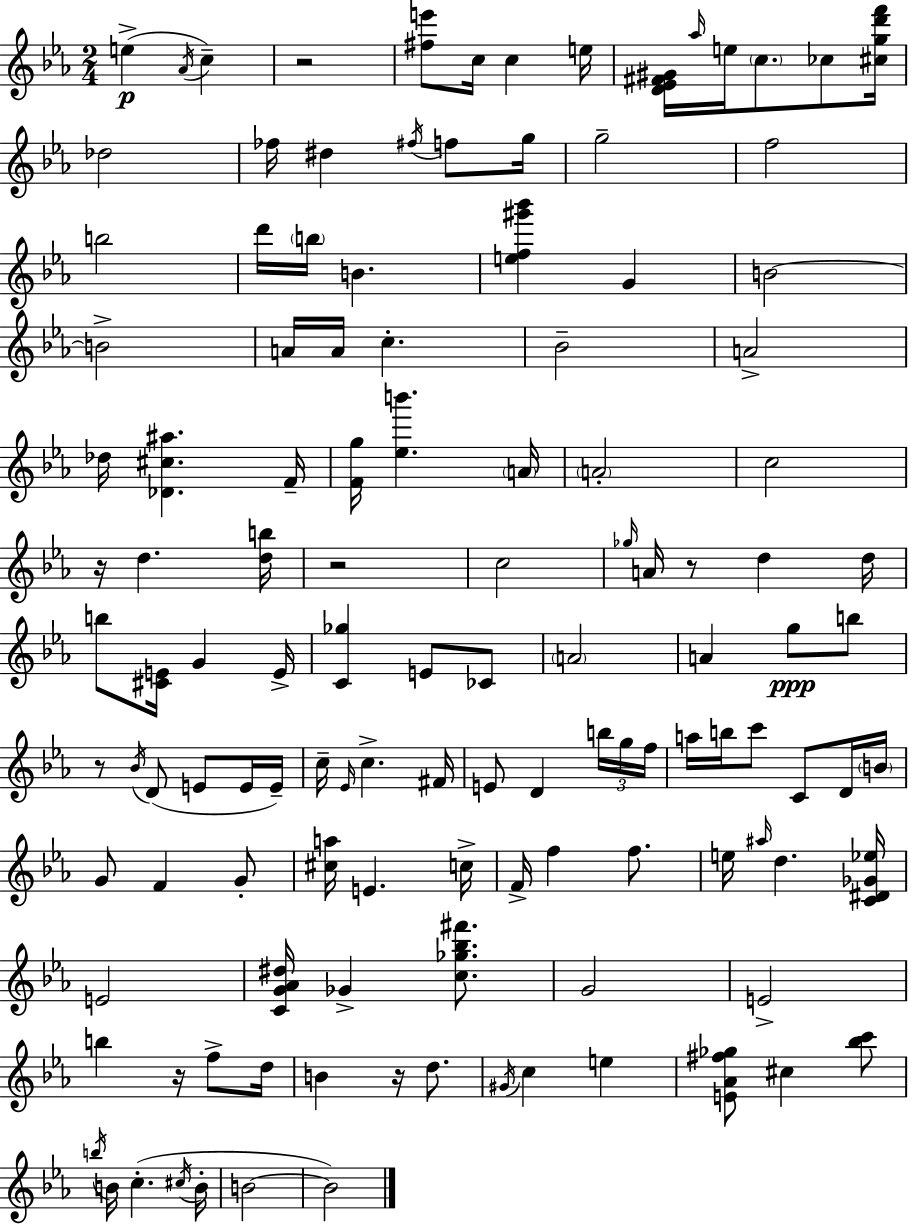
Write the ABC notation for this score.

X:1
T:
M:2/4
L:1/8
K:Cm
(!p!!accent!=e2 {/A/2} !tenuto!c2) | z4 | [^f=e'] c/2 c2 =e/2 | [DE^F^G]/2 {a/2} =e/2 c3/2 _c [^c=gd'=f']/2 |
_d4 | _f/2 ^d2 {/^f/2} =f g/2 | !tenuto!g4 | f4 |
=b4 | d'/2 =b/2 =B3 | [=ef^g'b']2 =G2 | =B4- |
!accent!=B4 | =A/2 =A/2 .c3 | !tenuto!B4 | !accent!=A4 |
_d/2 [_D^c^a]3 !tenuto!F/2 | [Fg]/2 [e=b']3 =A/2 | .=A4 | c4 |
z/2 d3 [d=b]/2 | z4 | c4 | {_g/2} =A/2 z d2 d/2 |
=b [^C=E]/2 G2 !accent!=E/2 | [C_g]2 =E _C | =A4 | =A2 !ppp!g =b |
z {/B/2} (D =E =E/2 !tenuto!=E/2) | !tenuto!c/2 {E/2} !accent!c3 ^F/2 | =E D2 (3=b/2 g/2 f/2 | =a/2 =b/2 c' C D/2 =B/2 |
G F2 .G | [^c=a]/2 =E3 !accent!=c/2 | !accent!F/2 f2 f3/2 | =e/2 {^a/2} d3 [C^D_G_e]/2 |
=E4 | [CGA^d]/2 !accent!_G2 [c_gb^f']3/2 | G4 | !accent!=E4 |
=b2 z/2 !accent!f d/2 | =B2 z/2 d3/2 | {/^G/2} c2 =e2 | [=EA^f_g] ^c2 [b=c'] |
{/=b/2} =B/2 (.c3 {/^c/2} .=B/2 | =B4- | =B4) |]